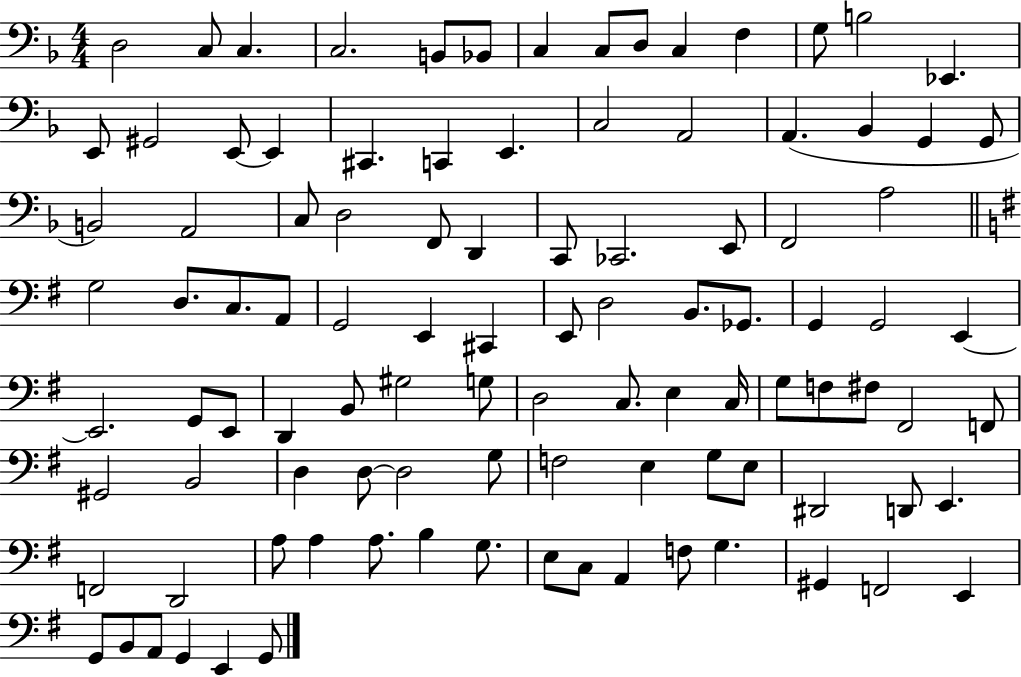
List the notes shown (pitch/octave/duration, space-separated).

D3/h C3/e C3/q. C3/h. B2/e Bb2/e C3/q C3/e D3/e C3/q F3/q G3/e B3/h Eb2/q. E2/e G#2/h E2/e E2/q C#2/q. C2/q E2/q. C3/h A2/h A2/q. Bb2/q G2/q G2/e B2/h A2/h C3/e D3/h F2/e D2/q C2/e Cb2/h. E2/e F2/h A3/h G3/h D3/e. C3/e. A2/e G2/h E2/q C#2/q E2/e D3/h B2/e. Gb2/e. G2/q G2/h E2/q E2/h. G2/e E2/e D2/q B2/e G#3/h G3/e D3/h C3/e. E3/q C3/s G3/e F3/e F#3/e F#2/h F2/e G#2/h B2/h D3/q D3/e D3/h G3/e F3/h E3/q G3/e E3/e D#2/h D2/e E2/q. F2/h D2/h A3/e A3/q A3/e. B3/q G3/e. E3/e C3/e A2/q F3/e G3/q. G#2/q F2/h E2/q G2/e B2/e A2/e G2/q E2/q G2/e